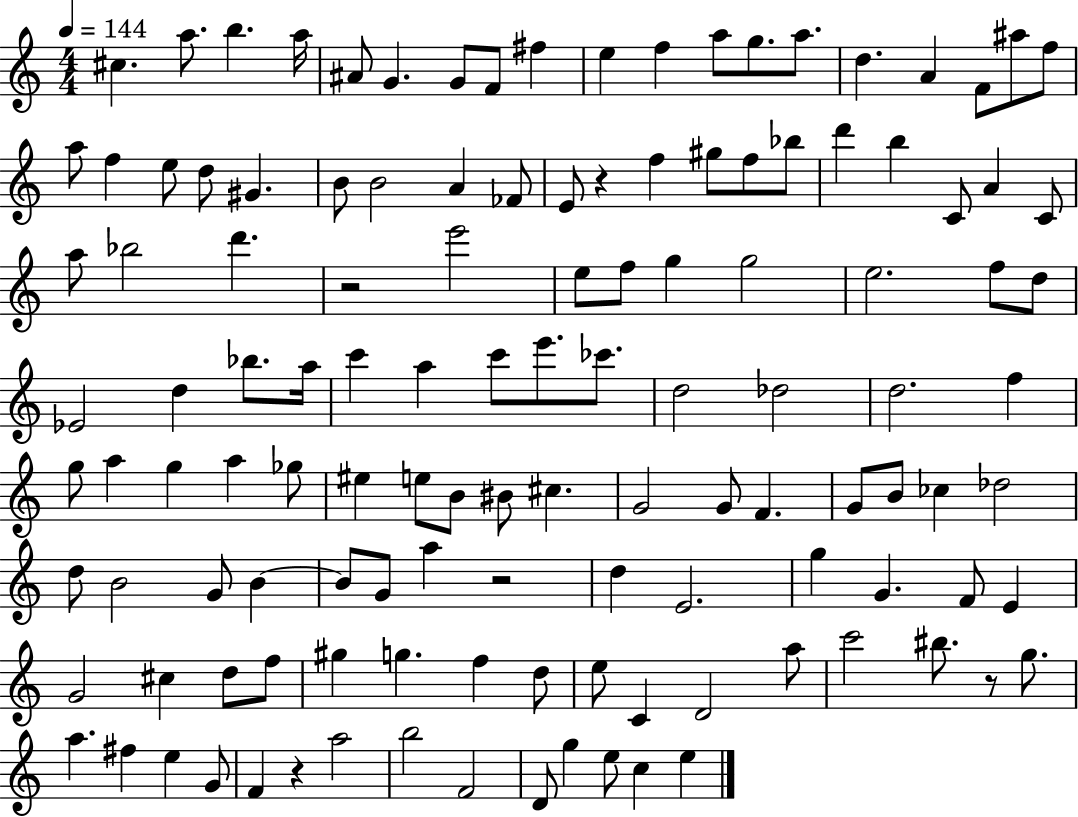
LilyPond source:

{
  \clef treble
  \numericTimeSignature
  \time 4/4
  \key c \major
  \tempo 4 = 144
  cis''4. a''8. b''4. a''16 | ais'8 g'4. g'8 f'8 fis''4 | e''4 f''4 a''8 g''8. a''8. | d''4. a'4 f'8 ais''8 f''8 | \break a''8 f''4 e''8 d''8 gis'4. | b'8 b'2 a'4 fes'8 | e'8 r4 f''4 gis''8 f''8 bes''8 | d'''4 b''4 c'8 a'4 c'8 | \break a''8 bes''2 d'''4. | r2 e'''2 | e''8 f''8 g''4 g''2 | e''2. f''8 d''8 | \break ees'2 d''4 bes''8. a''16 | c'''4 a''4 c'''8 e'''8. ces'''8. | d''2 des''2 | d''2. f''4 | \break g''8 a''4 g''4 a''4 ges''8 | eis''4 e''8 b'8 bis'8 cis''4. | g'2 g'8 f'4. | g'8 b'8 ces''4 des''2 | \break d''8 b'2 g'8 b'4~ | b'8 g'8 a''4 r2 | d''4 e'2. | g''4 g'4. f'8 e'4 | \break g'2 cis''4 d''8 f''8 | gis''4 g''4. f''4 d''8 | e''8 c'4 d'2 a''8 | c'''2 bis''8. r8 g''8. | \break a''4. fis''4 e''4 g'8 | f'4 r4 a''2 | b''2 f'2 | d'8 g''4 e''8 c''4 e''4 | \break \bar "|."
}